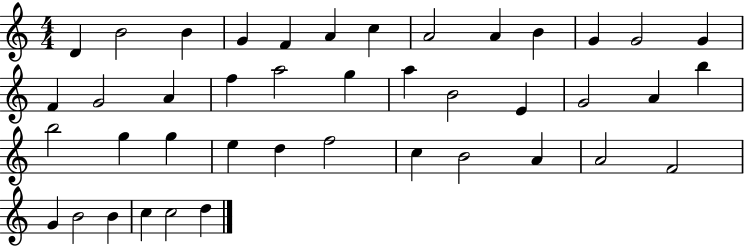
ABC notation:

X:1
T:
M:4/4
L:1/8
K:C
D2 B4 B2 | G2 F2 A2 c2 | A4 A2 B2 | G2 G4 G2 |
F2 G4 A2 | f2 a4 g2 | a2 B4 E2 | G4 A2 b2 |
b4 g2 g2 | e2 d2 f4 | c2 B4 A2 | A4 F4 |
G2 B4 B2 | c2 c4 d2 |]